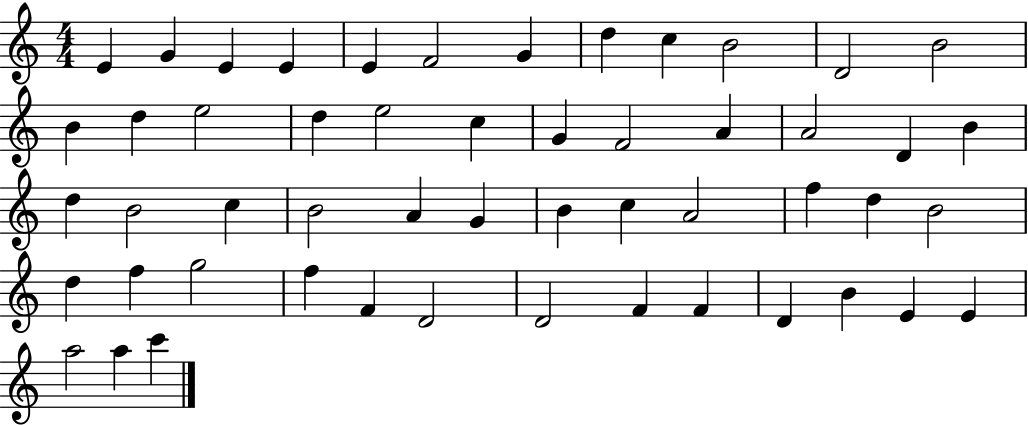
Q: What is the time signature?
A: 4/4